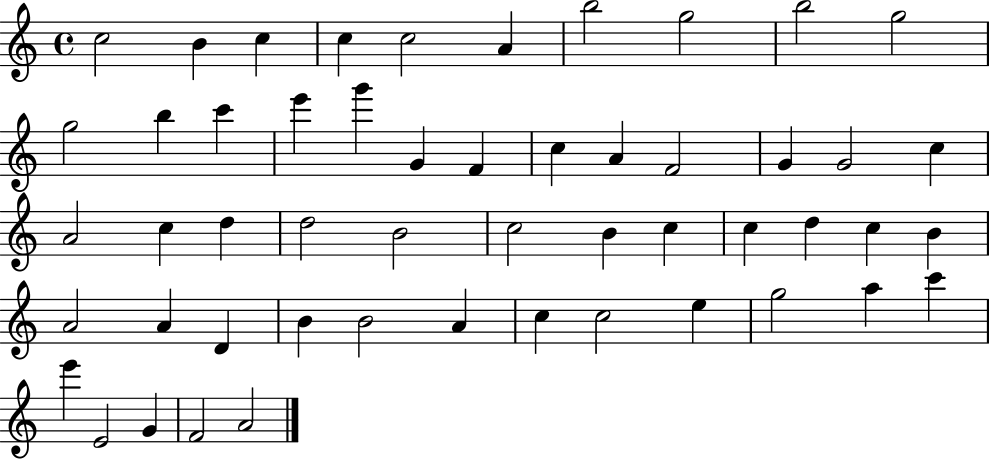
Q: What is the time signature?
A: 4/4